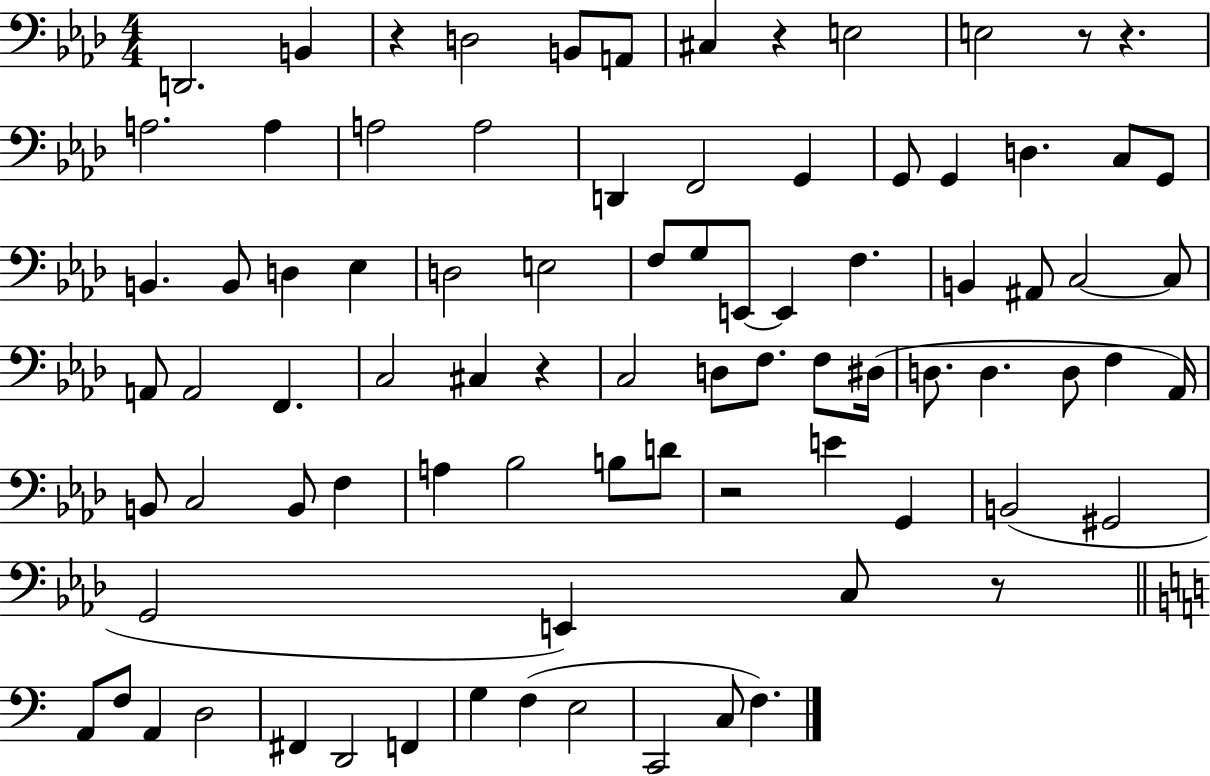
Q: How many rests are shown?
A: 7